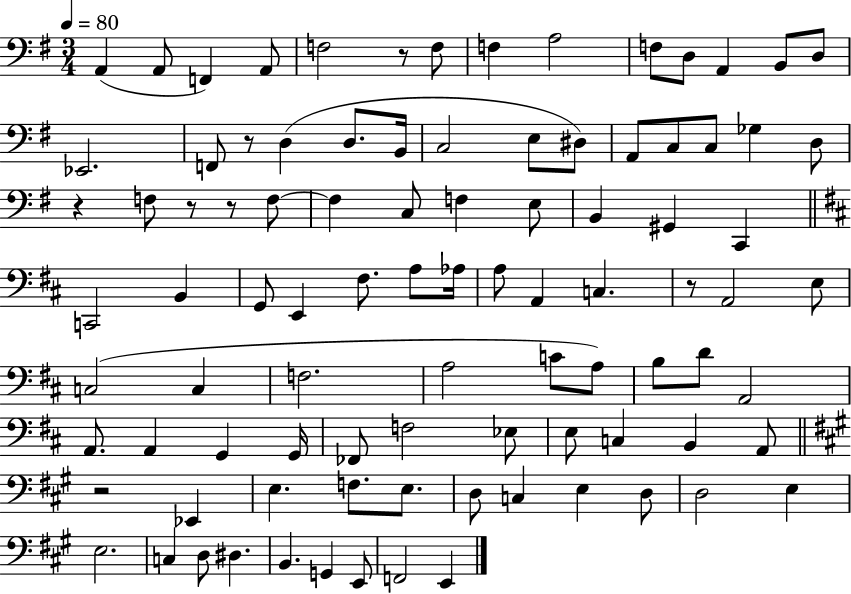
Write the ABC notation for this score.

X:1
T:
M:3/4
L:1/8
Q:1/4=80
K:G clef=bass
(A,,2 A,, =F,,2) A,, | =F,4 z =F, | =F,2 A,4 | =F, D, A,,2 B,, D, |
_E,,6 | =F,, z (D,2 D,3/2 B,,/2 | C,4 E, ^D,) | A,, C, C, _G,2 D, |
z2 =F, z z =F,- | =F,2 C, =F,2 E, | B,,2 ^G,,2 C,,2 ||
K:D clef=bass
=C,,4 B,,2 | G,, E,,2 F,3/2 A, _A,/2 | A, A,,2 =C,3 | z A,,4 E, |
(=C,4 =C,2 | =F,6 | A,4 =C A,) | B, D A,,4 |
A,,3/2 A,,2 G,,2 G,,/2 | _F,, =F,4 _E, | E, =C,2 B,,2 A,, ||
K:A clef=bass
z4 _E,,2 | E,3 =F,3/2 E,3/2 | D, =C,2 E,2 D, | D,4 E,2 |
E,6 | =C,2 D, ^D,3 | B,,3 =G,,2 E,, | =F,,4 E,,2 |]